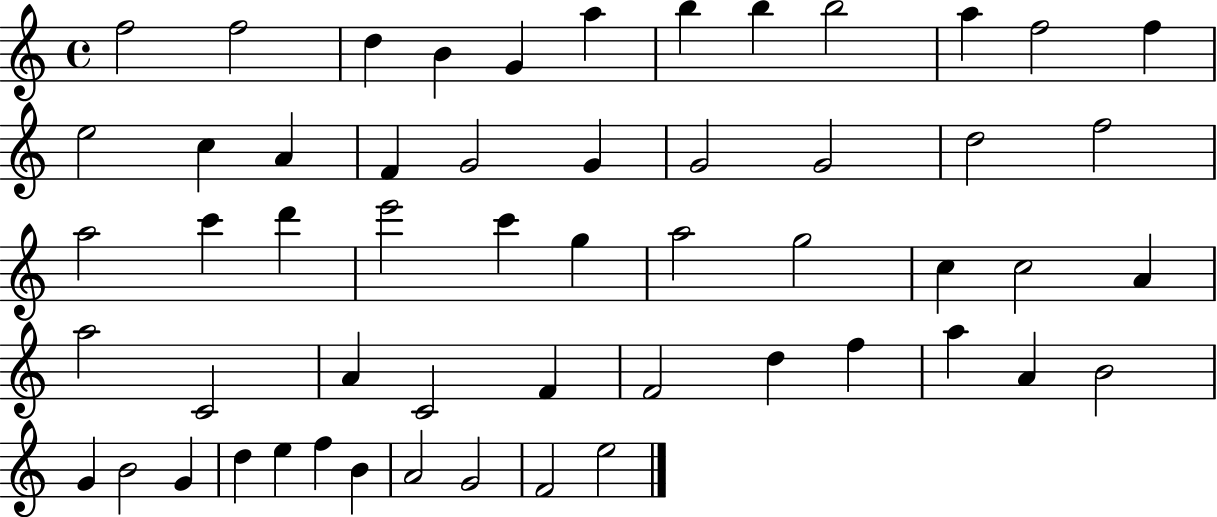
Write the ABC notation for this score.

X:1
T:
M:C
L:1/8
K:C
f4 f4 | d2 B2 G2 a2 | b2 b2 b4 | a2 f4 f2 |
e4 c2 A2 | F2 G4 G2 | G4 G4 | d4 f4 |
a4 c'2 d'2 | e'4 c'2 g2 | a4 g4 | c2 c4 A2 |
a4 C4 | A2 C4 F2 | F4 d2 f2 | a2 A2 B4 |
G2 B4 G2 | d2 e2 f2 B2 | A4 G4 | F4 e4 |]